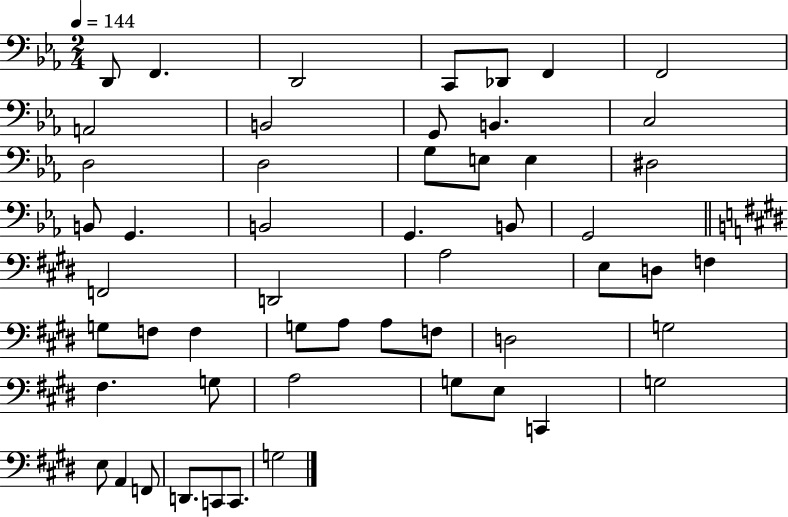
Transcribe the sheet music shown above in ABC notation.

X:1
T:
M:2/4
L:1/8
Q:1/4=144
K:Eb clef=bass
D,, F,,3 | D,,4 | C,, _D,, F,,2 | F,,4 |
=A,,4 | =B,,4 | G,, =B,,3 | C,4 |
D,4 | D,4 | G, =E, =E,2 | ^D,4 |
=B,, G,,3 | =B,,4 | G,,3 =B,, | G,,4 ||
K:E clef=bass
=F,,4 | =D,,4 | A,4 | E, =D, =F,2 |
=G, =F, =F,2 | =G, A, A, =F, | =D,4 | =G,4 |
F,3 =G, | A,4 | =G, E, =C,,2 | =G,4 |
E, A,,2 =F,, | =D,,3/2 =C,, =C,,3/2 | =G,4 |]